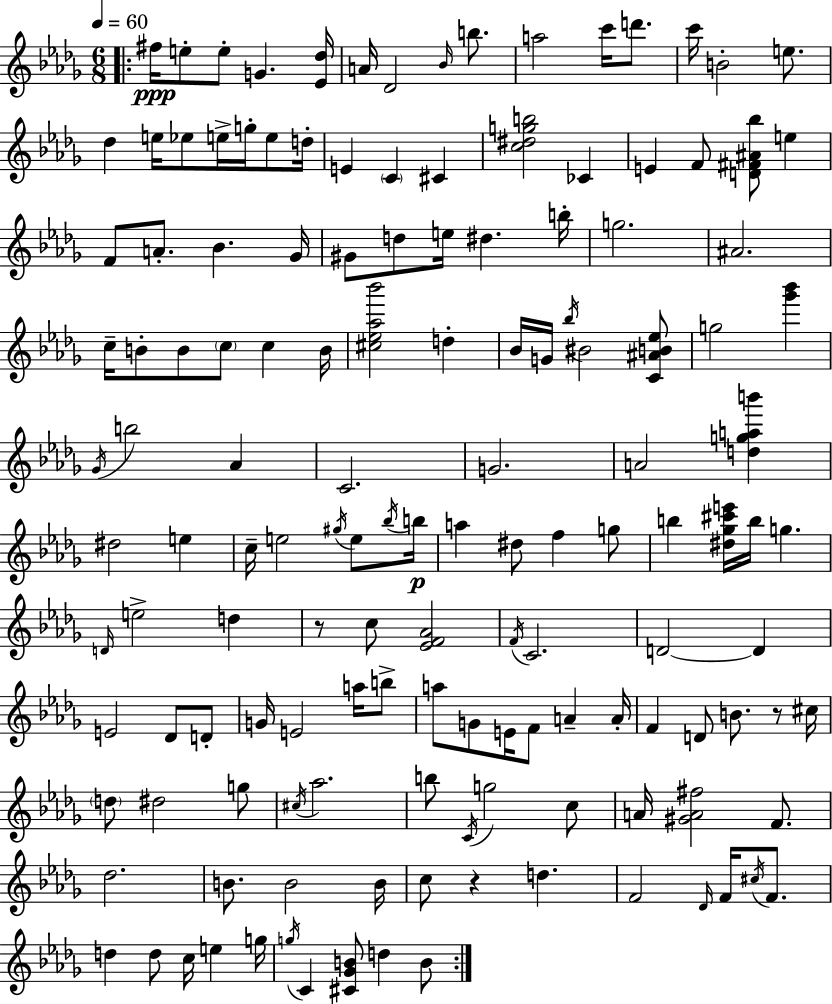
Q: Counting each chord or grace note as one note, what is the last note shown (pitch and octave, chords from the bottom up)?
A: B4